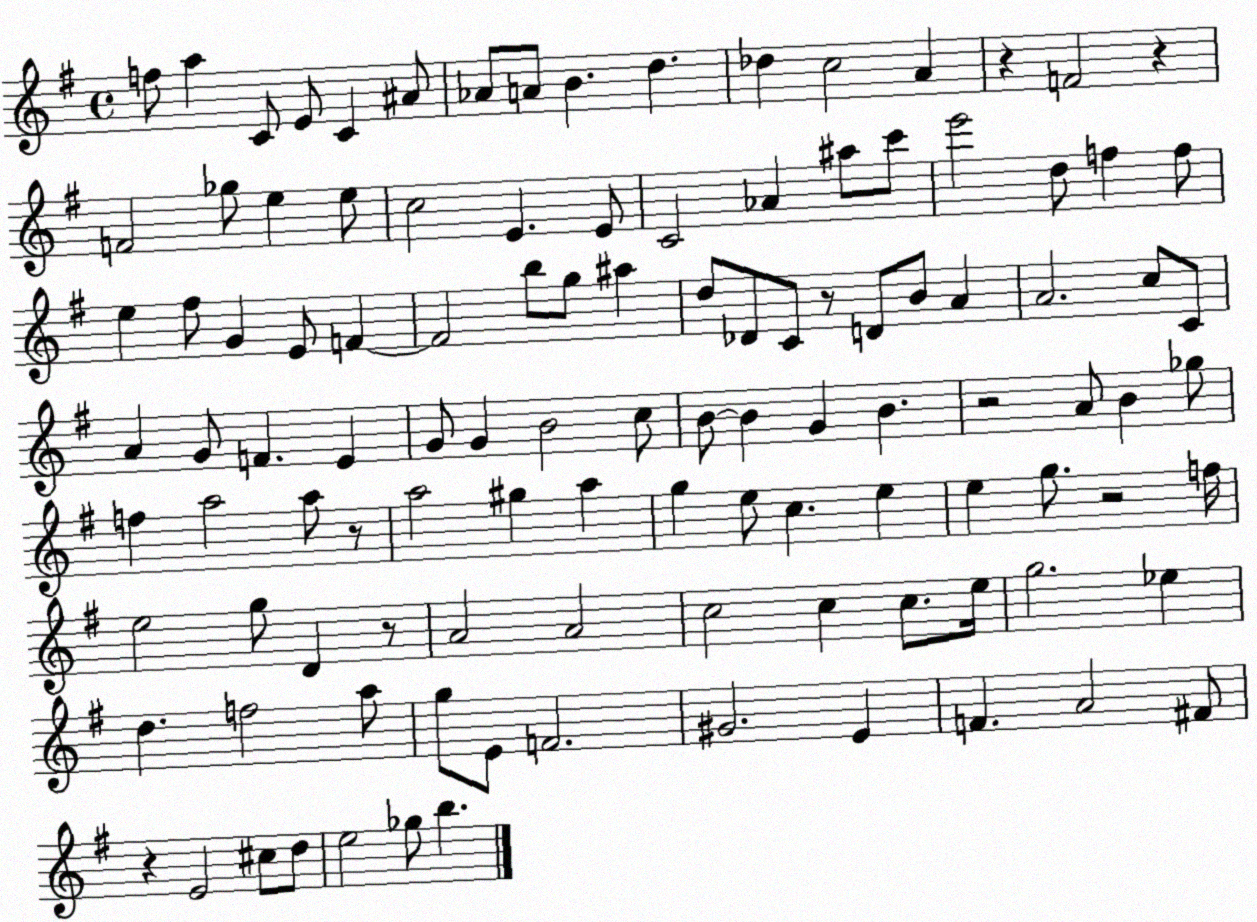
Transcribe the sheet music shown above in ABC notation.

X:1
T:
M:C
L:1/8
K:G
=f a2 C E C2 ^A | _A =A B3 d3 | _d2 c4 A2 | z2 =F4 z2 |
=F4 _g e2 e | c4 E3 E | C4 _A2 ^a c' | e'4 d =f2 =f |
e2 f G2 E =F2- | =F4 b g ^a2 | d _D C z =D B A2 | A6 c C |
A2 G =F3 E2 | G G2 B4 c | B- B2 G2 B3 | z4 A B2 _g |
=f2 a4 a z | a4 ^g2 a2 | g2 e c3 e2 | e2 g3/2 z4 =f/2 |
e4 g D2 z | A4 A4 | c4 c2 c3/2 e/2 | g6 _e2 |
d3 =f4 a | g E =F6 | ^G6 E2 | =F3 A4 ^F |
z2 E4 ^c d | e4 _g b3 |]